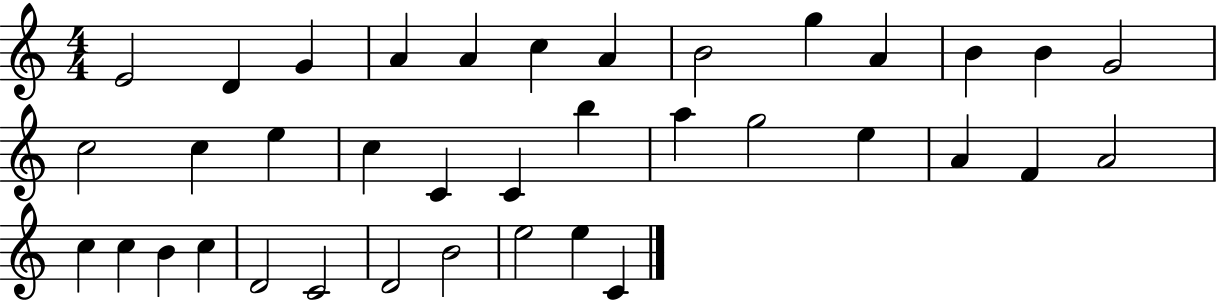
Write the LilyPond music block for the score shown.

{
  \clef treble
  \numericTimeSignature
  \time 4/4
  \key c \major
  e'2 d'4 g'4 | a'4 a'4 c''4 a'4 | b'2 g''4 a'4 | b'4 b'4 g'2 | \break c''2 c''4 e''4 | c''4 c'4 c'4 b''4 | a''4 g''2 e''4 | a'4 f'4 a'2 | \break c''4 c''4 b'4 c''4 | d'2 c'2 | d'2 b'2 | e''2 e''4 c'4 | \break \bar "|."
}